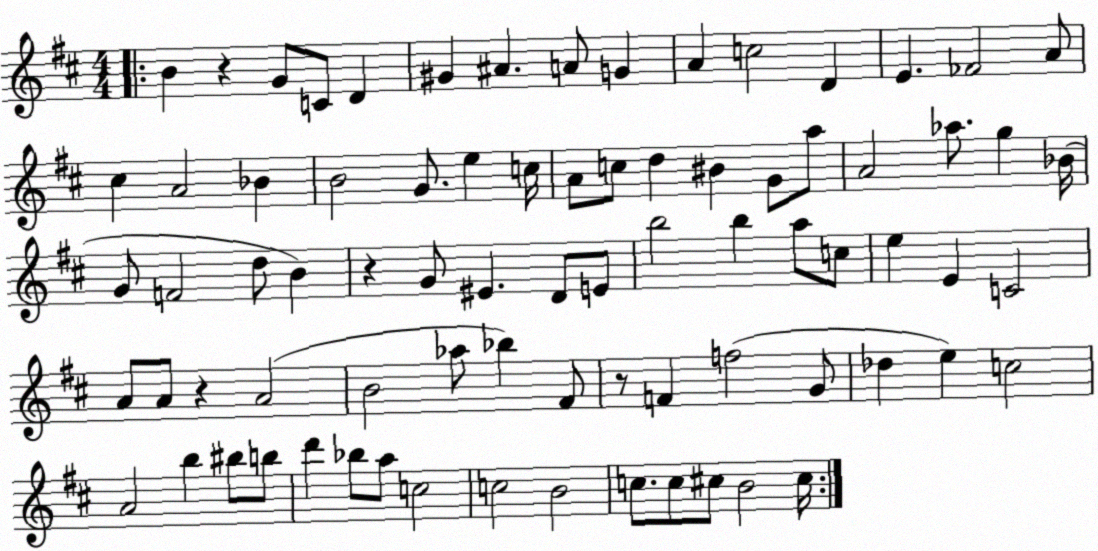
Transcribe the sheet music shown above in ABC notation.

X:1
T:
M:4/4
L:1/8
K:D
|: B2 z2 G =C D2 | ^G2 ^A3 =A =G2 | A2 =c4 D2 | E3 _F4 A |
c2 A4 _B2 | B4 G3/2 e2 =c/2 | A =c d2 ^B2 G a | A4 _a3/2 g2 (_B/2 |
G =F4 d B2) | z2 G ^E3 D =E | b4 b2 a =c | e2 E2 =C4 |
A A z2 (A4 | B4 _a _b2) F | z =F2 (=f4 G | _d2 e2) =c4 |
A4 b2 ^b =b | d'2 _b a =c4 | =c4 B4 | =c3/2 =c ^c B4 ^c/2 :|